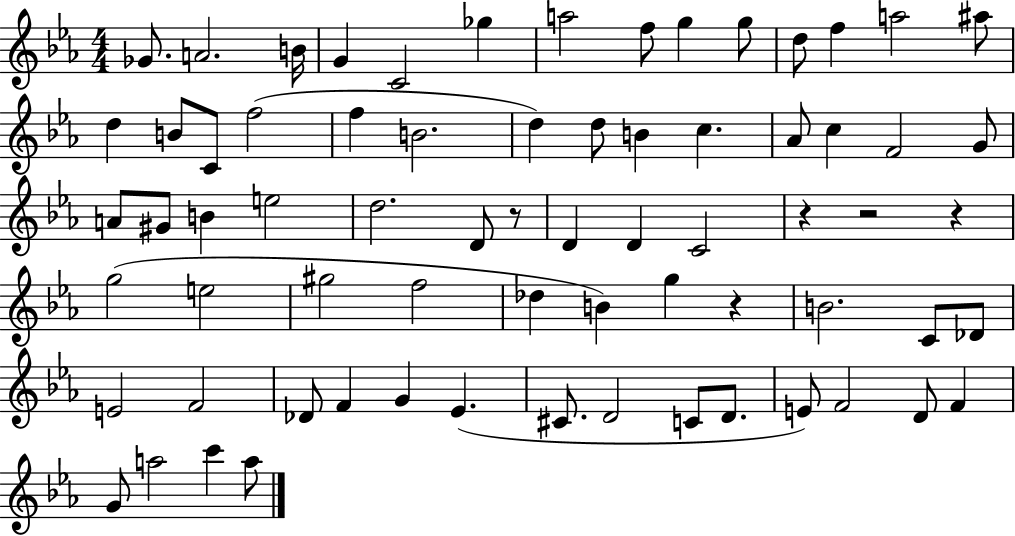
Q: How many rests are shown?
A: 5